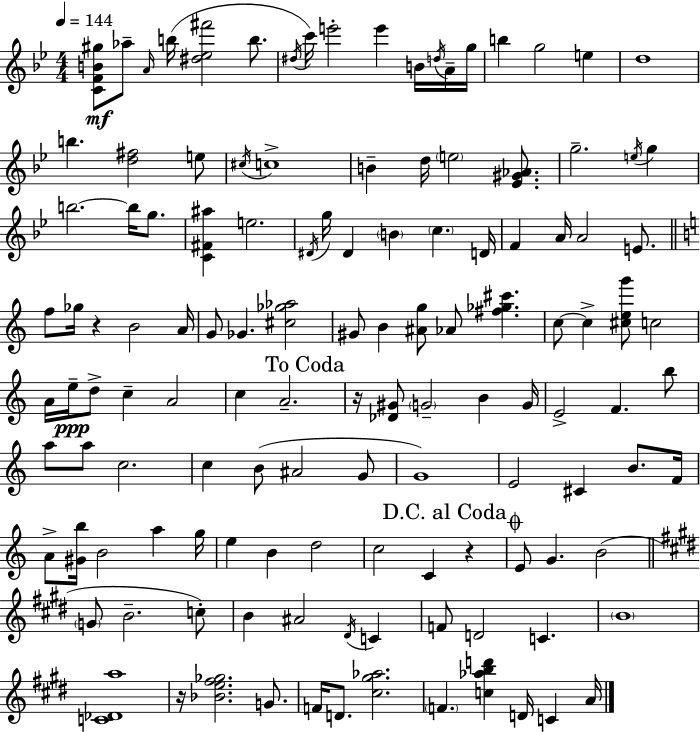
[C4,F4,B4,G#5]/e Ab5/e {A4/s} B5/s [D#5,Eb5,F#6]/h B5/e. {D#5/s} C6/s E6/h E6/q B4/s {D5/s} A4/s G5/s B5/q G5/h E5/q D5/w B5/q. [D5,F#5]/h E5/e {C#5/s} C5/w B4/q D5/s E5/h [Eb4,G#4,Ab4]/e. G5/h. {E5/s} G5/q B5/h. B5/s G5/e. [C4,F#4,A#5]/q E5/h. {D#4/s} G5/s D#4/q B4/q C5/q. D4/s F4/q A4/s A4/h E4/e. F5/e Gb5/s R/q B4/h A4/s G4/e Gb4/q. [C#5,Gb5,Ab5]/h G#4/e B4/q [A#4,G5]/e Ab4/e [F#5,Gb5,C#6]/q. C5/e C5/q [C#5,E5,G6]/e C5/h A4/s E5/s D5/e C5/q A4/h C5/q A4/h. R/s [Db4,G#4]/e G4/h B4/q G4/s E4/h F4/q. B5/e A5/e A5/e C5/h. C5/q B4/e A#4/h G4/e G4/w E4/h C#4/q B4/e. F4/s A4/e [G#4,B5]/s B4/h A5/q G5/s E5/q B4/q D5/h C5/h C4/q R/q E4/e G4/q. B4/h G4/e B4/h. C5/e B4/q A#4/h {D#4/s} C4/q F4/e D4/h C4/q. B4/w [C4,Db4,A5]/w R/s [Bb4,E5,F#5,Gb5]/h. G4/e. F4/s D4/e. [C#5,G#5,Ab5]/h. F4/q. [C5,Ab5,B5,D6]/q D4/s C4/q A4/s